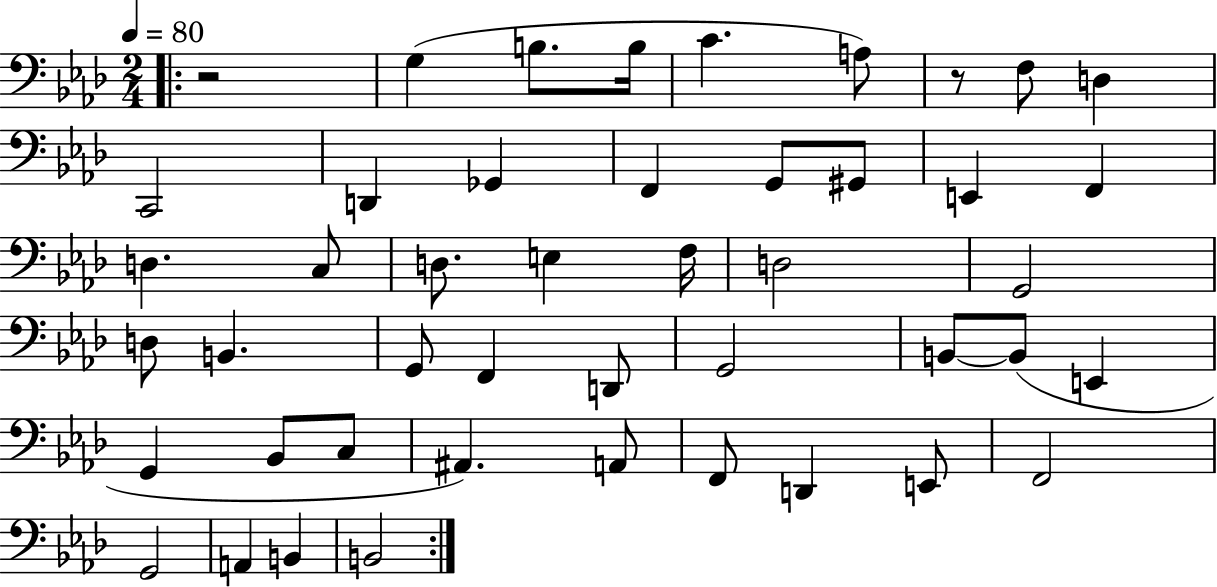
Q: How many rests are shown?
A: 2